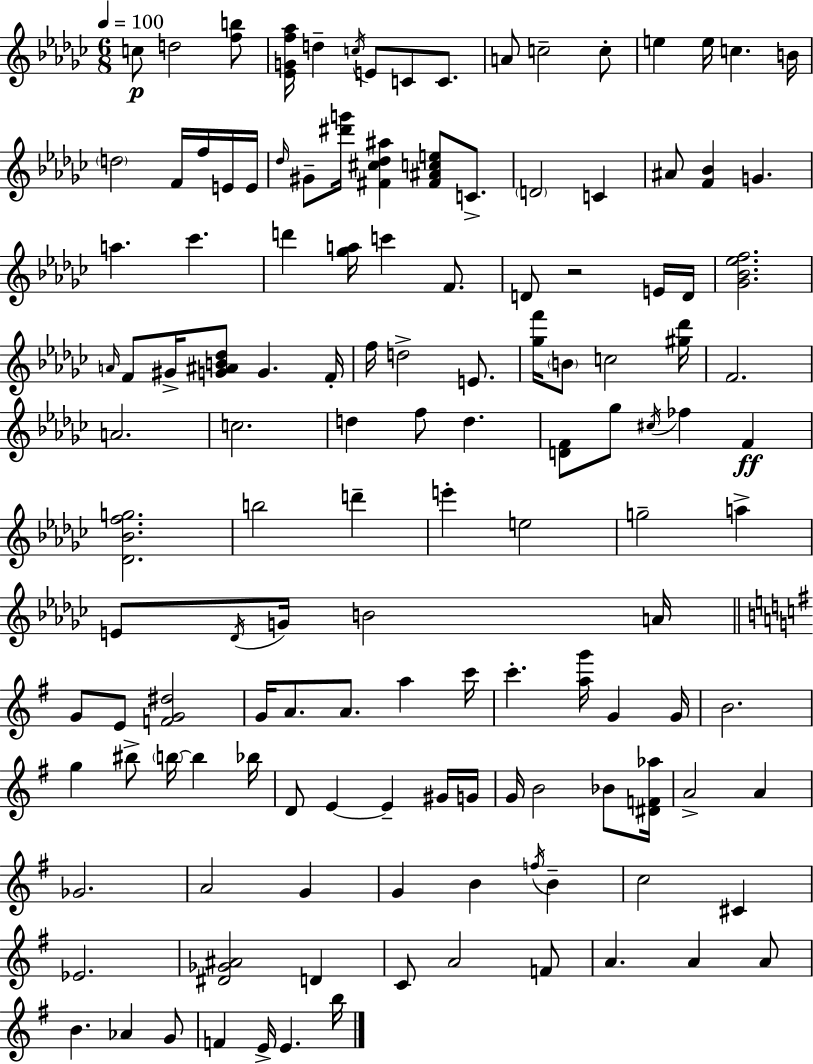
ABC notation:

X:1
T:
M:6/8
L:1/8
Q:1/4=100
K:Ebm
!p!=c =d4 [f=b] | [E=Gfa]/2 !tenuto!=d2 {/=c/2} =E =C =C3/2 | =A !tenuto!=c4 .=c | =e2 =e/2 =c3 =B/2 |
=d4 F/2 f/2 =E/2 =E/2 | {d/2} !tenuto!^G [^d'=g']/2 [^F^c_d^a]2 [^F^A=c=e] !accent!=C3/2 | =D4 =C2 | ^A [FB]2 =G3 |
=a3 c'3 | =d'2 [g=a]/2 =c'2 F3/2 | =D z4 =E/2 =D/2 | [GBef]6 |
{=A/2} F !accent!^G/2 [=G^A=Bd] =G3 .F/2 | f/2 !accent!=d4 =E3/2 | [gf']/2 =B =c4 [^gd']/2 | F6 |
=A6 | =c6 | =d2 f =d3 | [=DF] g {/^c/2} _f2 !ff!=F2 |
[DBf=g]6 | =b4 !tenuto!=d'2 | .=e'2 =e4 | !tenuto!=g4 !accent!=a2 |
=E {/D/2} =G/2 =B4 =A/2 ||
K:G
G E [=FG^d]4 | G/2 A3/2 A3/2 a2 c'/2 | .c'3 [ag']/2 G2 G/2 | B6 |
g2 !accent!^b =b/2- =b2 _b/2 | D E2- !tenuto!E2 ^G/2 =G/2 | G/2 B4 _B [^D=F_a]/2 | !accent!A4 A2 |
_G6 | A4 G2 | G2 B2 {/=f/2} !tenuto!B2 | c4 ^C2 |
_E6 | [^D_G^A]4 =D2 | C A4 =F | A3 A2 A |
B3 _A2 G | =F2 !accent!E/2 E3 b/2 |]